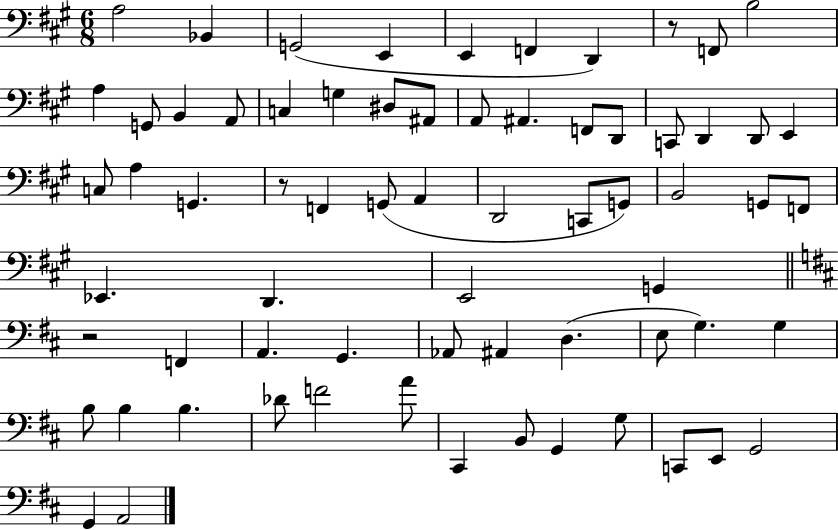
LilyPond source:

{
  \clef bass
  \numericTimeSignature
  \time 6/8
  \key a \major
  a2 bes,4 | g,2( e,4 | e,4 f,4 d,4) | r8 f,8 b2 | \break a4 g,8 b,4 a,8 | c4 g4 dis8 ais,8 | a,8 ais,4. f,8 d,8 | c,8 d,4 d,8 e,4 | \break c8 a4 g,4. | r8 f,4 g,8( a,4 | d,2 c,8 g,8) | b,2 g,8 f,8 | \break ees,4. d,4. | e,2 g,4 | \bar "||" \break \key d \major r2 f,4 | a,4. g,4. | aes,8 ais,4 d4.( | e8 g4.) g4 | \break b8 b4 b4. | des'8 f'2 a'8 | cis,4 b,8 g,4 g8 | c,8 e,8 g,2 | \break g,4 a,2 | \bar "|."
}